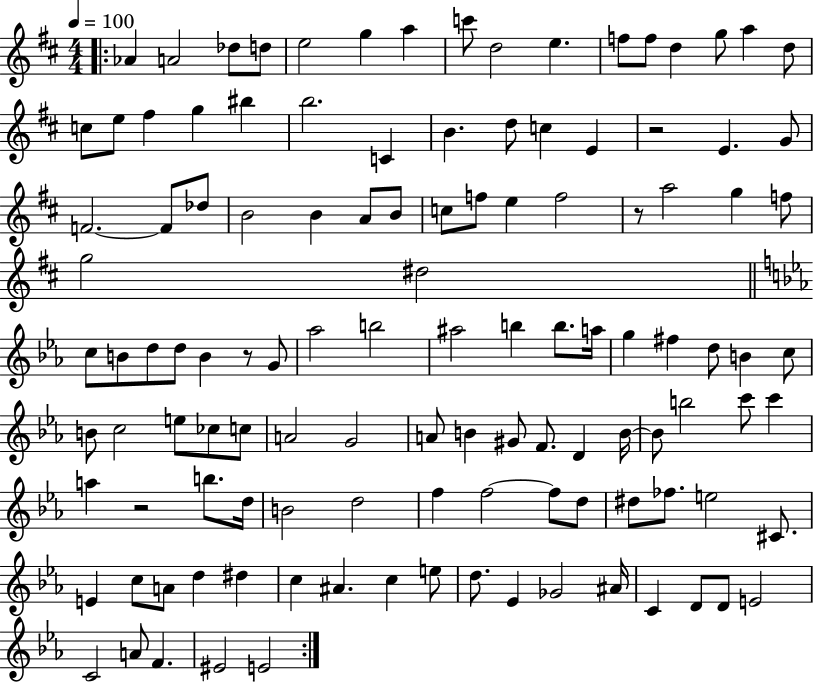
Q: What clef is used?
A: treble